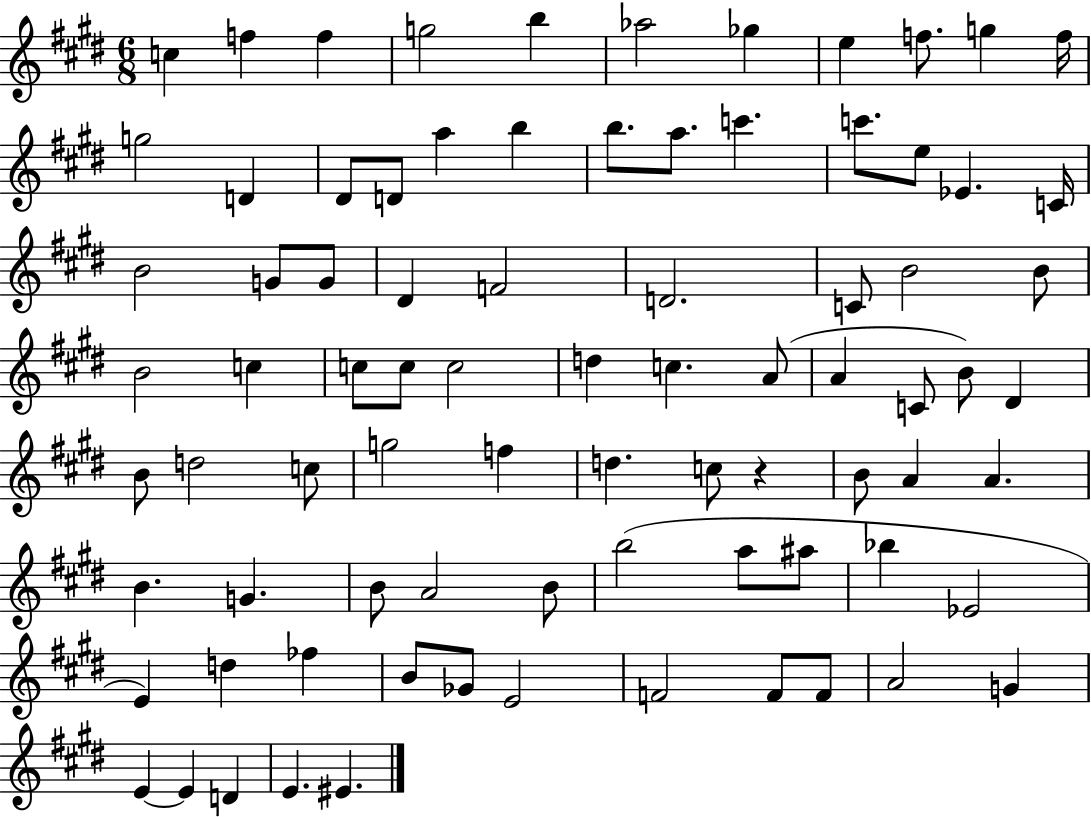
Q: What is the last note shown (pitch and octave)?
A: E#4